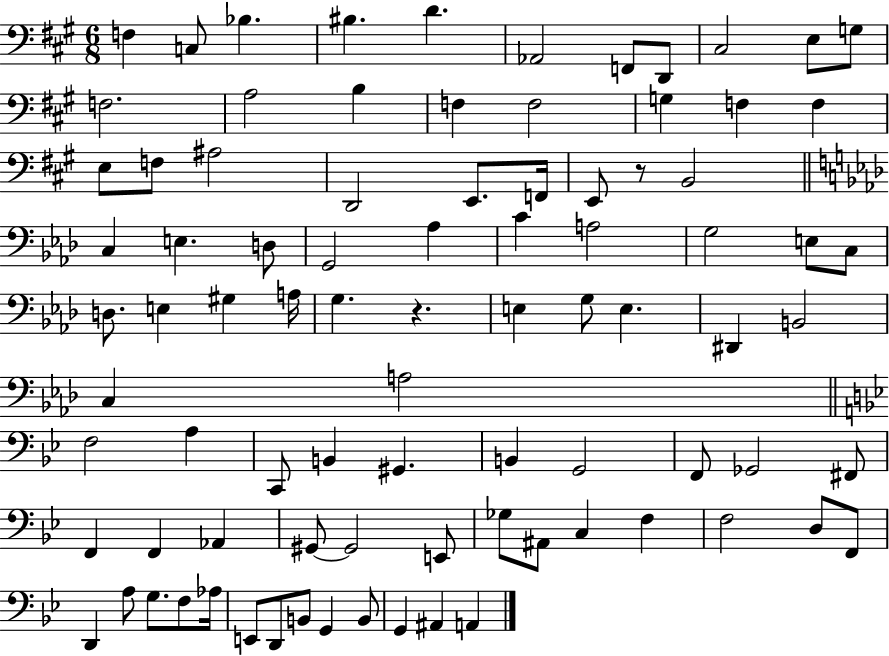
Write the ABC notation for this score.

X:1
T:
M:6/8
L:1/8
K:A clef=bass
=F,2 =C, _B,3 | ^B,3 D3 | _A,,4 =F,, D,, | C,4 E, =G, |
=F,6 | A,4 B,2 | =F,2 =F,4 | =G,2 =F,2 =F,2 |
E, =F, ^A,4 | D,,4 E,,3/2 =F,,/2 | E,, z B,,4 ||
K:Fm clef=bass
C,2 =E,3 =D, | G,,4 A,2 | C2 =A,4 | G,4 =E, C, |
=D,3/2 =E,2 ^G,2 =A,/2 | G,3 z3 | =E,2 G, =E,3 | ^D,,2 =B,,4 |
C,2 =A,4 ||
K:Gm clef=bass
F,4 A,2 | C,, =B,,2 ^G,,3 | =B,,2 G,,4 | F,, _G,,4 ^F,, |
F,,2 F,,2 _A,,2 | ^G,,- ^G,,4 =E,, | _G, ^A,, C,2 F,2 | F,4 D, F,, |
D,,2 A, G,3/2 F, _A,/2 | =E,, D,, =B,, G,,2 =B,, | G,,2 ^A,,2 =A,,2 |]